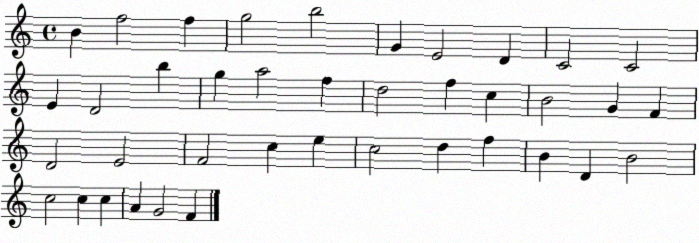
X:1
T:
M:C
L:1/8
K:C
B2 f4 f2 | g4 b4 | G2 E4 D2 | C4 C4 |
E2 D4 b2 | g2 a4 f2 | d4 f2 c2 | B4 G2 F2 |
D4 E4 | F4 c2 e2 | c4 d2 f2 | B2 D2 B4 |
c4 c2 c2 | A2 G4 F2 |]